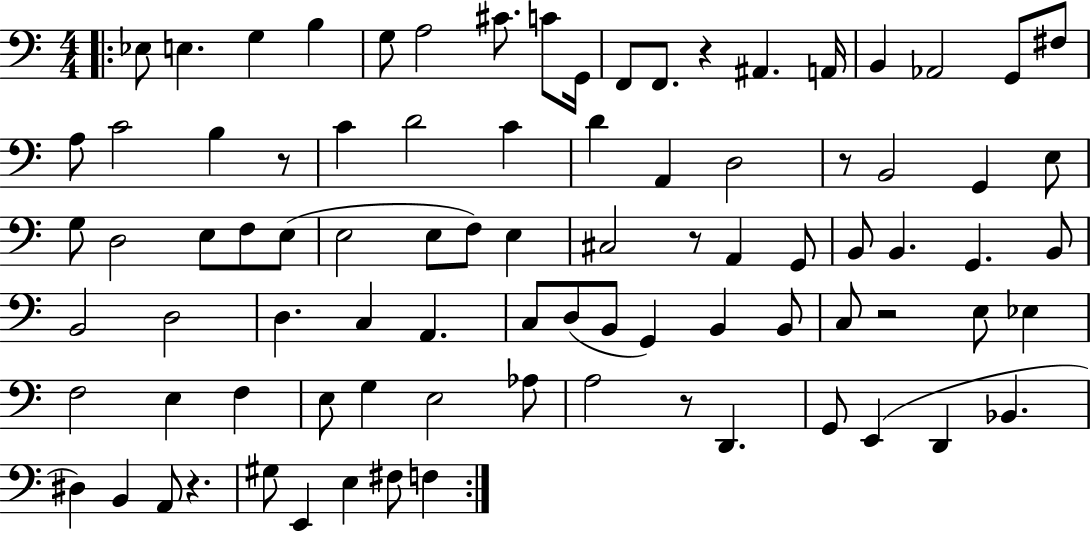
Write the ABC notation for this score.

X:1
T:
M:4/4
L:1/8
K:C clef=bass
|: _E, =E,3 G,2 B,2 | G, A,4 ^C3/2 =C G,,/2 | F,, F,,3/2 z2 ^A,,3 =A,,/2 | B,,2 _A,,4 G,, ^F, |
A, C4 B,2 z | C2 D4 C2 | D2 A,,2 D,4 | z B,,4 G,,2 E, |
G, D,4 E, F, (E, | E,4 E, F,) E,2 | ^C,4 z A,,2 G,, | B,, B,,3 G,,3 B,, |
B,,4 D,4 | D,3 C,2 A,,3 | C, (D, B,, G,,2) B,,2 B,, | C, z4 E, _E,2 |
F,4 E,2 F,2 | E, G,2 E,4 _A, | A,4 z D,,3 | G,, (E,,2 D,,2 _B,,3 |
^D,2) B,,2 A,, z3 | ^G, E,,2 E,2 ^F, =F,2 :|